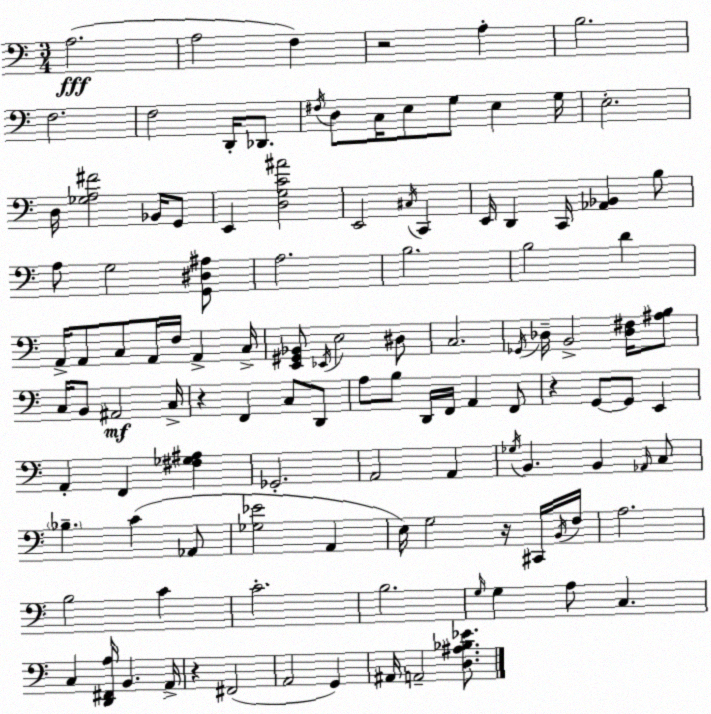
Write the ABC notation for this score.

X:1
T:
M:3/4
L:1/8
K:Am clef=bass
(!fff!A,6 | A,4 F,2) | z4 .A,2 | B,6 |
F,6 | F,4 .D,,/2 _D,,3/2 | {/^F,/2} D, C,/2 E, G, E,2 G,/2 | .E,6 |
D,/2 [_G,A,^F]4 _B,,/2 =G,, | E,,2 [D,G,C^A]4 | E,,4 {/^C,/2} =C,,2 | E,,/2 D,,2 C,,/2 [_A,,_B,,]2 =B, |
A, G,4 [G,,^D,^A,] | A,6 | B,6 | B,4 D2 |
!accent!A,,/2 A,, C, A,,/2 F,/2 !accent!A,,2 !accent!C,/2 | [E,,^G,,_B,,] {/_E,,/2} =E,4 ^D, | C,6 | {/_G,,/2} !tenuto!_D,/2 !accent!B,,4 [_D,^F,]/2 [^A,B,] |
C,/2 B,, !mf!^A,,4 !accent!C,/2 | z2 F,,2 C, D,, | A, B, D,,/2 F,,/2 A,,2 F,, | z2 G,,- G,, E,,2 |
.A,,2 F,,2 [^F,_G,^A,]2 | ._G,,6 | A,,4 A,,2 | {/_G,/2} B,,3 B,,2 {_A,,/2} C, |
!tenuto!_B,3 (C2 _A,, | [_G,_E]4 A,,2 | E,/2) G,4 z/2 ^C,,/2 {/B,,/2} F,/2 | A,6 |
B,4 C2 | .C6 | B,6 | {G,/2} G,2 A, C,3 |
C,2 [D,,^F,,A,]/2 B,,3 !accent!A,,/2 | z2 (^F,,4 | A,,4 G,,2) | ^A,,/2 !tenuto!=A,,4 [D,^A,_B,_E]3/2 |]